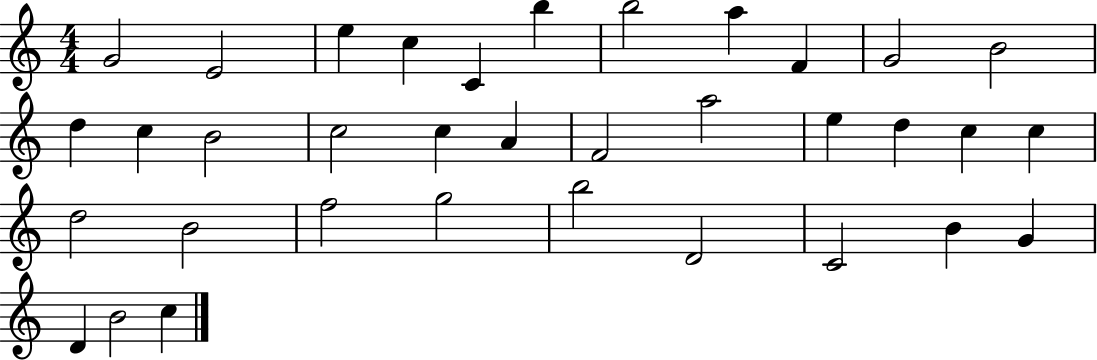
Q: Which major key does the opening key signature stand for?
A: C major